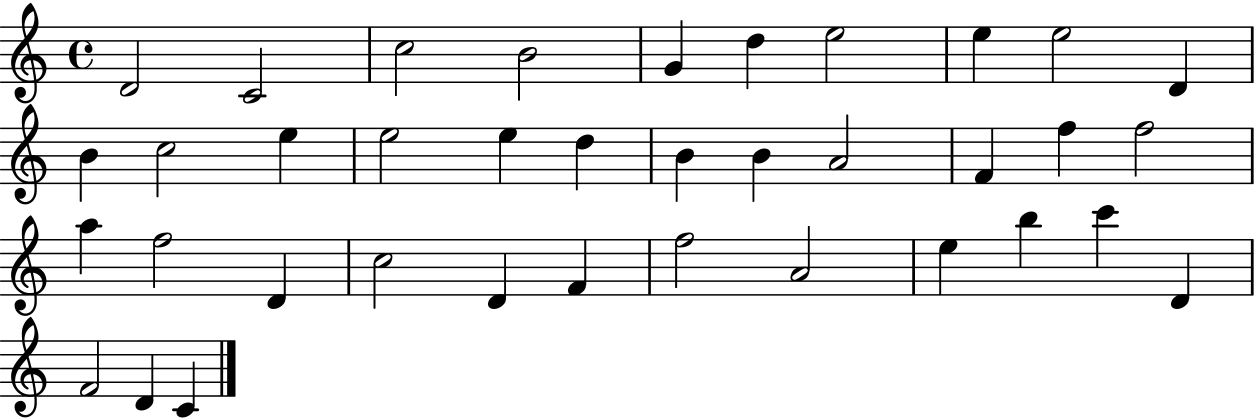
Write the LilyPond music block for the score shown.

{
  \clef treble
  \time 4/4
  \defaultTimeSignature
  \key c \major
  d'2 c'2 | c''2 b'2 | g'4 d''4 e''2 | e''4 e''2 d'4 | \break b'4 c''2 e''4 | e''2 e''4 d''4 | b'4 b'4 a'2 | f'4 f''4 f''2 | \break a''4 f''2 d'4 | c''2 d'4 f'4 | f''2 a'2 | e''4 b''4 c'''4 d'4 | \break f'2 d'4 c'4 | \bar "|."
}